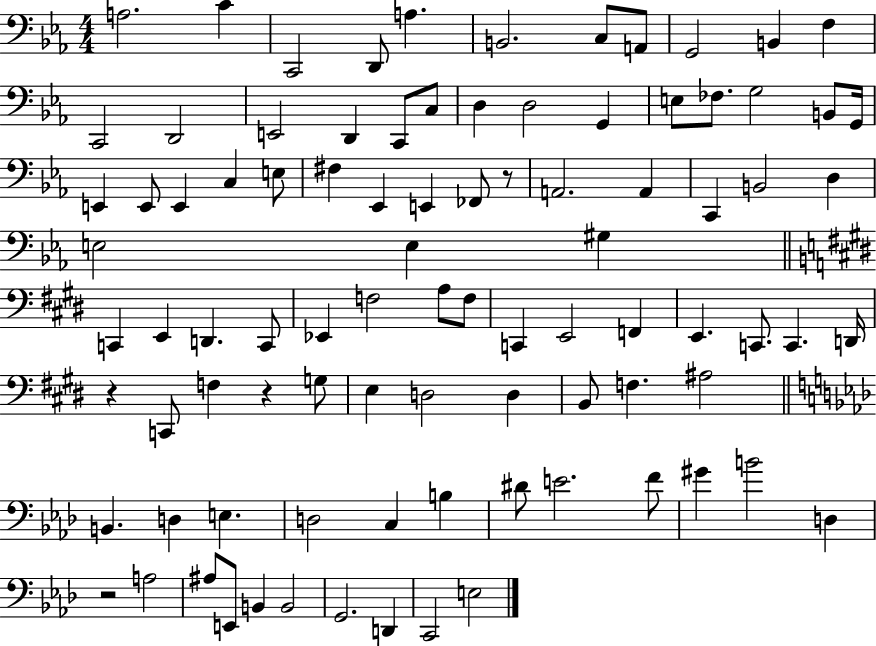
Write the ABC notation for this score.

X:1
T:
M:4/4
L:1/8
K:Eb clef=bass
=A,6 C2 | C,,4 D,, =A,3 | =B,,6 C, =A,, | G,,4 =B,,2 F,2 |
C,,4 D,,4 | =E,,4 D,,2 C,, C, | D,2 D,4 G,,2 | =E, _F,3/2 G,4 =B,, G,,/2 |
=E,,2 =E,, =E,,2 C,2 =E, | ^F,2 E,,2 =E,,2 _F,, z | =A,,6 =A,,2 | C,,2 =B,,4 D,2 |
=E,4 =E,2 ^G,2 ||
K:E clef=bass
=C,,2 E,,2 =D,,3 =C,, | _E,,2 =F,4 A, =F, | =C,,2 E,,4 =F,,2 | E,,3 =C,,3/2 =C,,3 =D,,/2 |
z2 =C,, =F,2 z2 =G, | E,2 =D,4 =D,2 | B,, =F,3 ^A,4 ||
K:Ab clef=bass
=B,,3 =D,2 =E,3 | =D,4 C,2 =B,2 | ^D =E6 F | ^G2 =B4 =D,2 |
z4 =A,4 | ^A, =E,, =B,,2 =B,,4 | G,,6 =D,,2 | C,,4 =E,4 |]